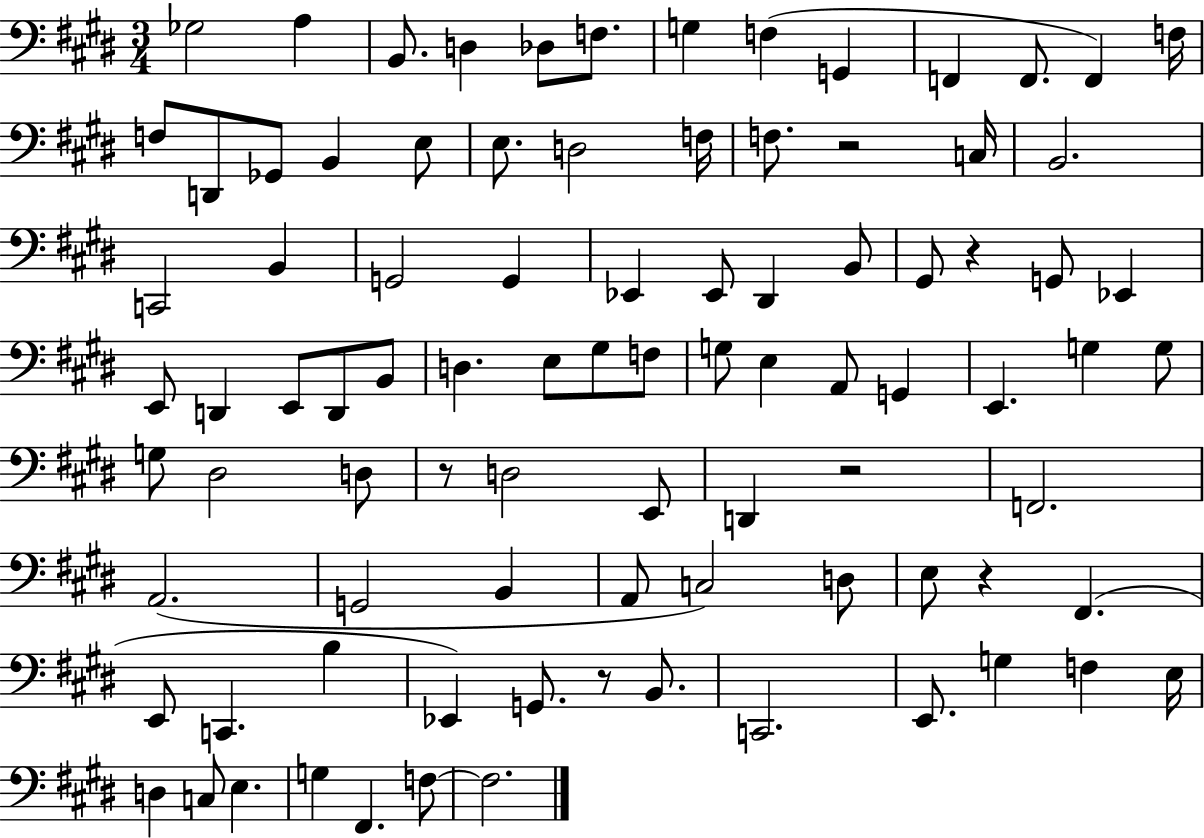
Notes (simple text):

Gb3/h A3/q B2/e. D3/q Db3/e F3/e. G3/q F3/q G2/q F2/q F2/e. F2/q F3/s F3/e D2/e Gb2/e B2/q E3/e E3/e. D3/h F3/s F3/e. R/h C3/s B2/h. C2/h B2/q G2/h G2/q Eb2/q Eb2/e D#2/q B2/e G#2/e R/q G2/e Eb2/q E2/e D2/q E2/e D2/e B2/e D3/q. E3/e G#3/e F3/e G3/e E3/q A2/e G2/q E2/q. G3/q G3/e G3/e D#3/h D3/e R/e D3/h E2/e D2/q R/h F2/h. A2/h. G2/h B2/q A2/e C3/h D3/e E3/e R/q F#2/q. E2/e C2/q. B3/q Eb2/q G2/e. R/e B2/e. C2/h. E2/e. G3/q F3/q E3/s D3/q C3/e E3/q. G3/q F#2/q. F3/e F3/h.